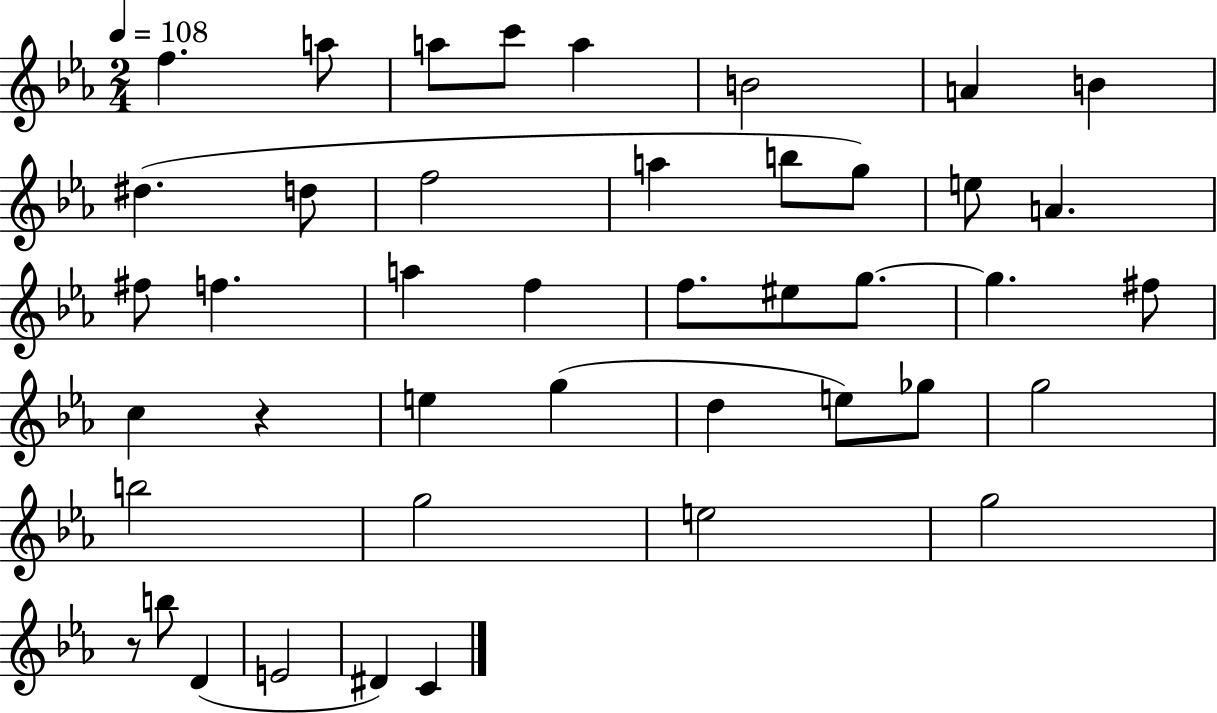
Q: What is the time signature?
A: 2/4